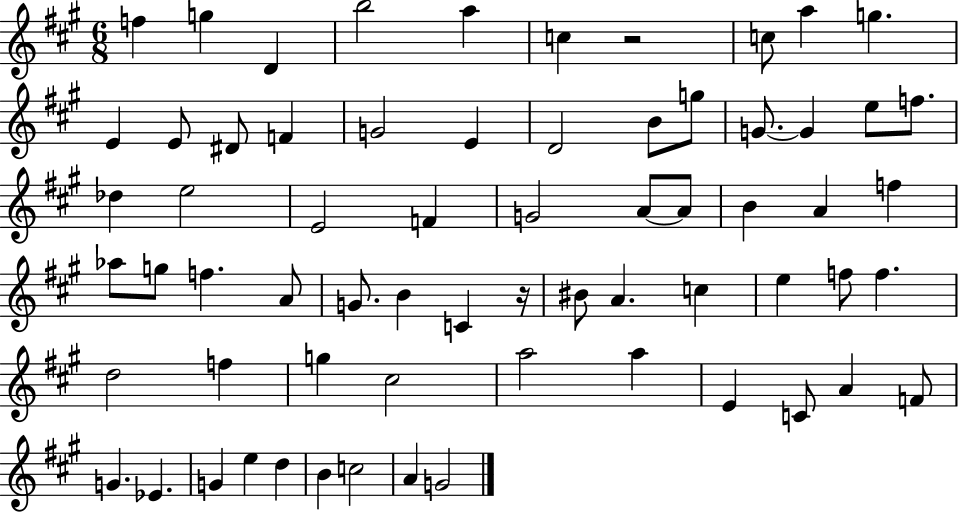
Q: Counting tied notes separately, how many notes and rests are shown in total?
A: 66